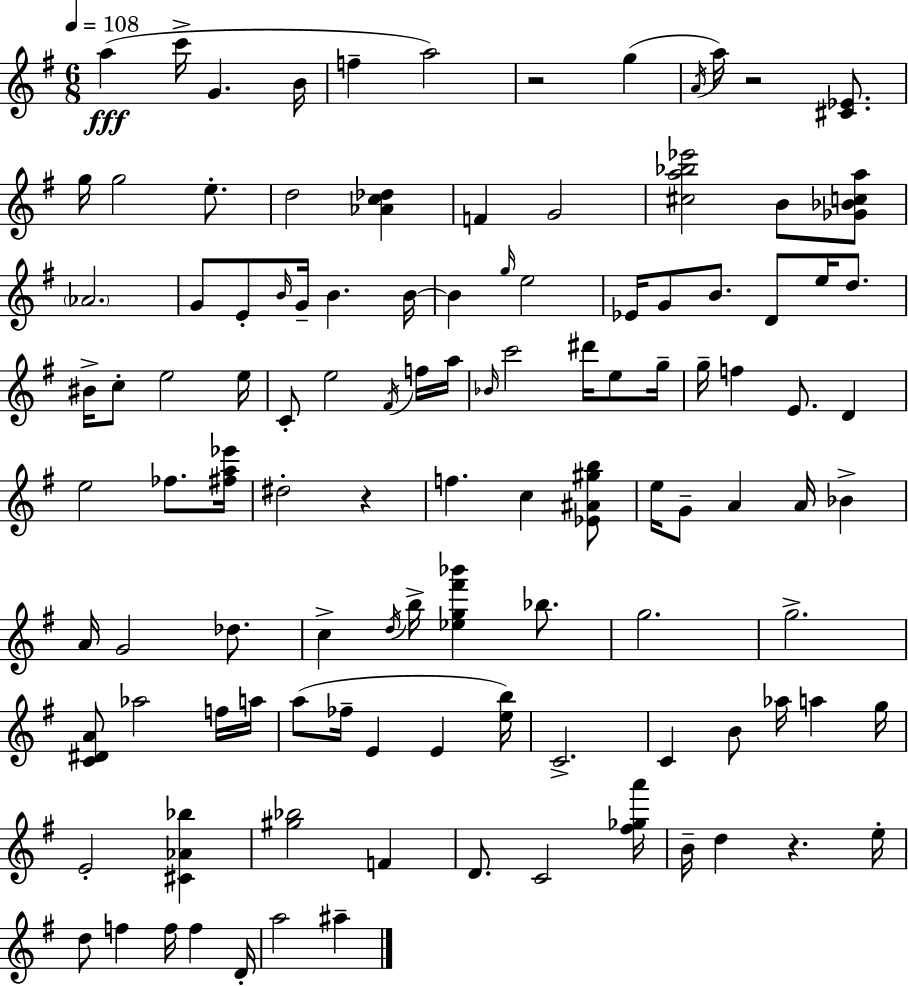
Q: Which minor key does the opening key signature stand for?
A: E minor